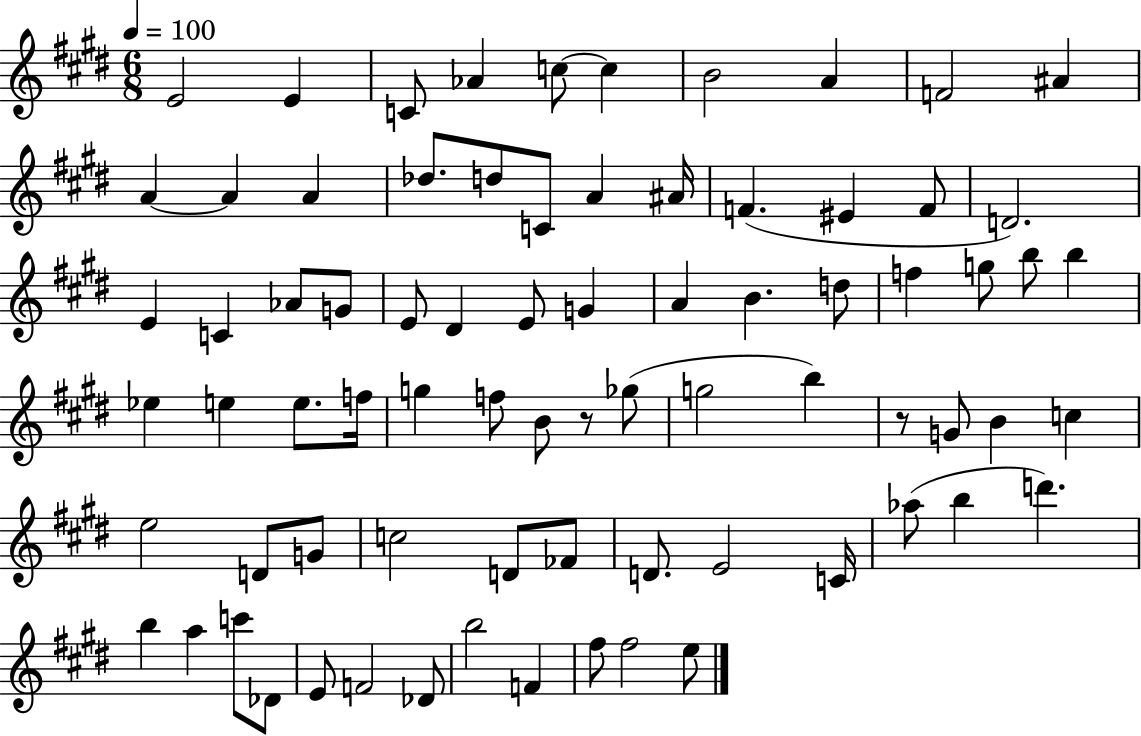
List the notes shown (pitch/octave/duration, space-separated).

E4/h E4/q C4/e Ab4/q C5/e C5/q B4/h A4/q F4/h A#4/q A4/q A4/q A4/q Db5/e. D5/e C4/e A4/q A#4/s F4/q. E#4/q F4/e D4/h. E4/q C4/q Ab4/e G4/e E4/e D#4/q E4/e G4/q A4/q B4/q. D5/e F5/q G5/e B5/e B5/q Eb5/q E5/q E5/e. F5/s G5/q F5/e B4/e R/e Gb5/e G5/h B5/q R/e G4/e B4/q C5/q E5/h D4/e G4/e C5/h D4/e Fb4/e D4/e. E4/h C4/s Ab5/e B5/q D6/q. B5/q A5/q C6/e Db4/e E4/e F4/h Db4/e B5/h F4/q F#5/e F#5/h E5/e